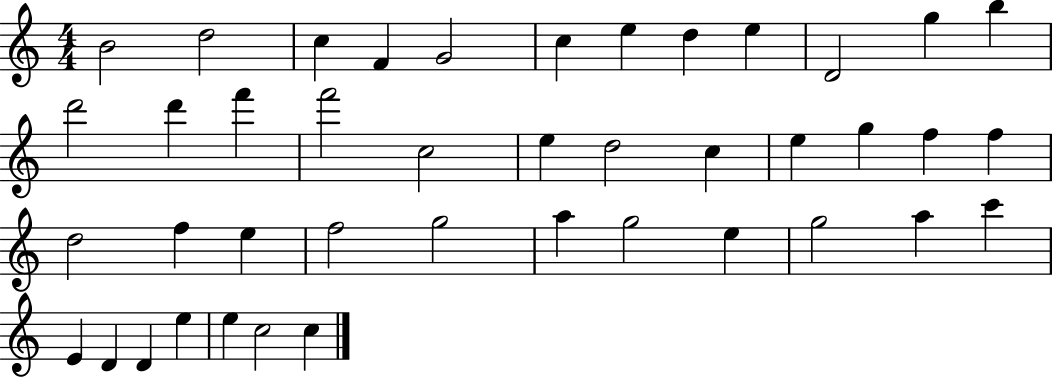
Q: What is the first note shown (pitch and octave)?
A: B4